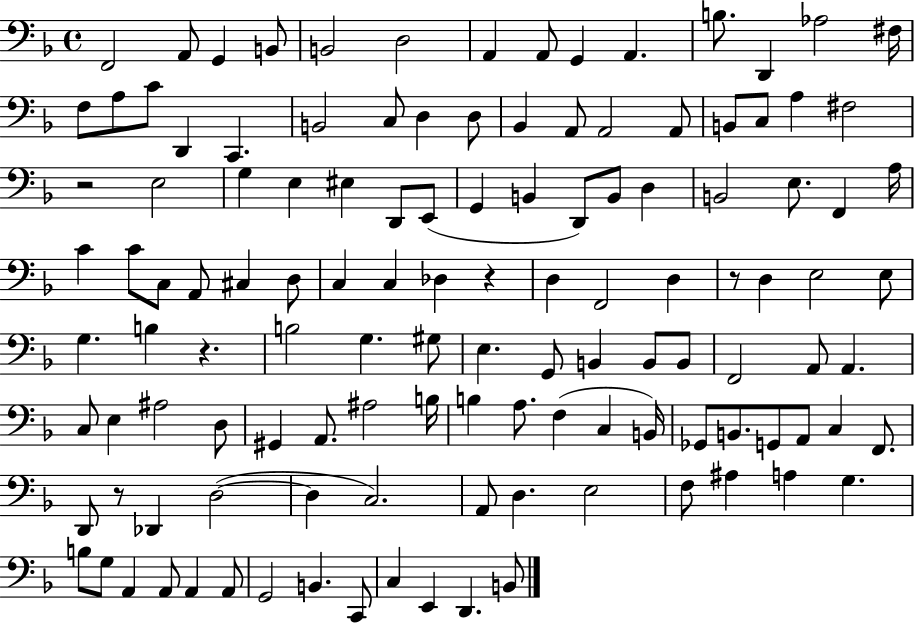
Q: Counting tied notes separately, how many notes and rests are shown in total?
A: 123